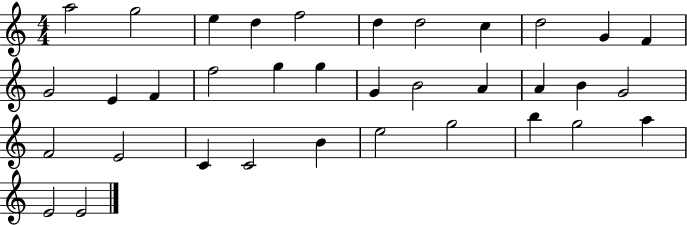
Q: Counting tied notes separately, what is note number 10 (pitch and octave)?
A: G4